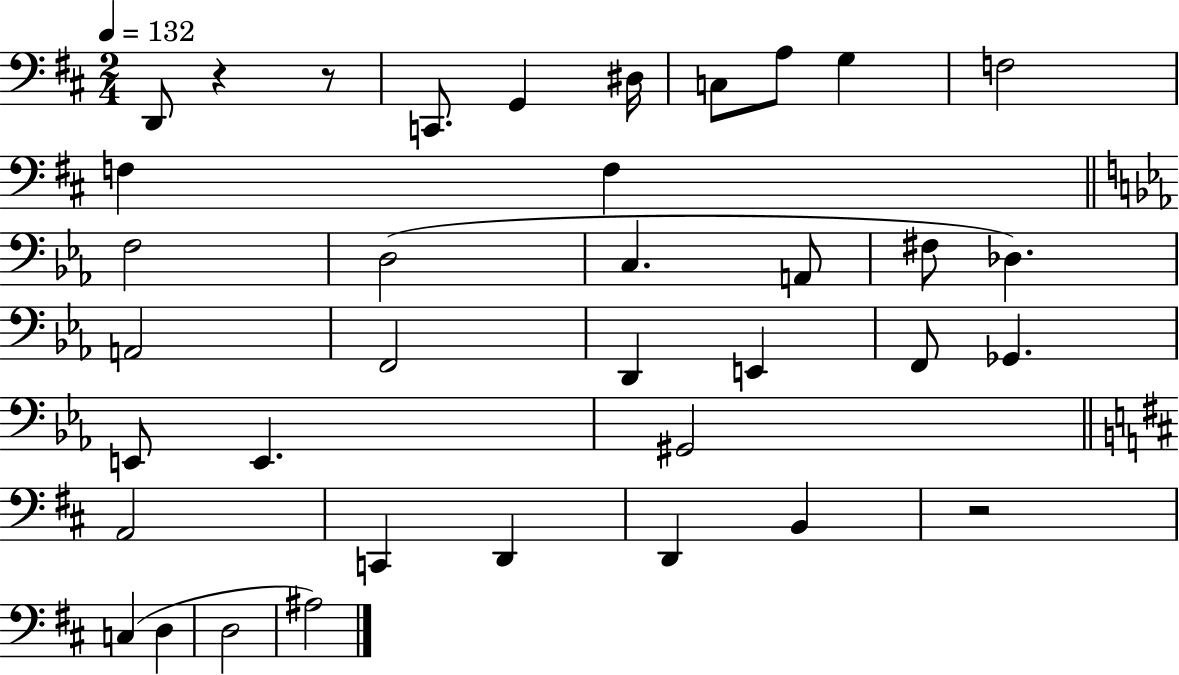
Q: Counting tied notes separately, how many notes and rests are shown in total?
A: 37